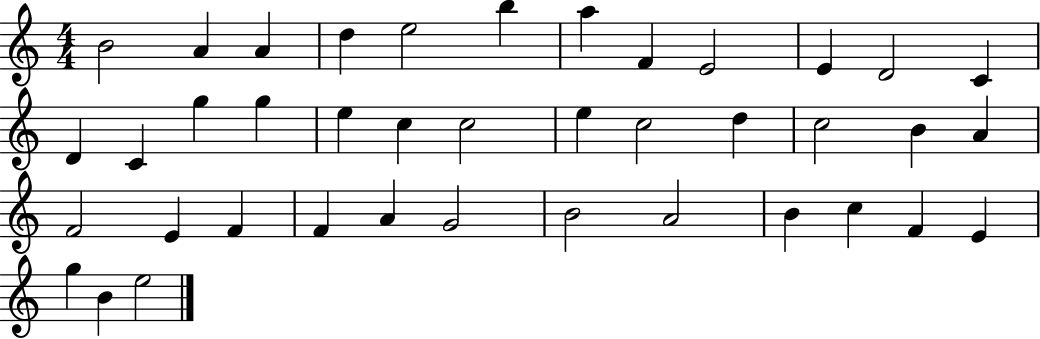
B4/h A4/q A4/q D5/q E5/h B5/q A5/q F4/q E4/h E4/q D4/h C4/q D4/q C4/q G5/q G5/q E5/q C5/q C5/h E5/q C5/h D5/q C5/h B4/q A4/q F4/h E4/q F4/q F4/q A4/q G4/h B4/h A4/h B4/q C5/q F4/q E4/q G5/q B4/q E5/h